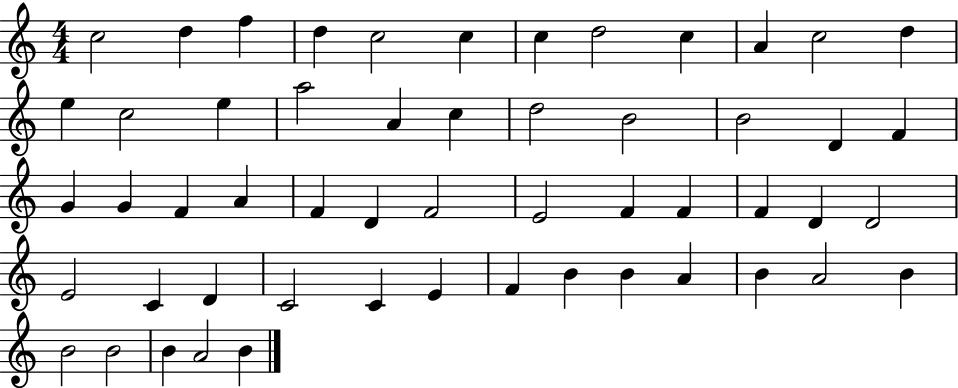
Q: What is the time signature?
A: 4/4